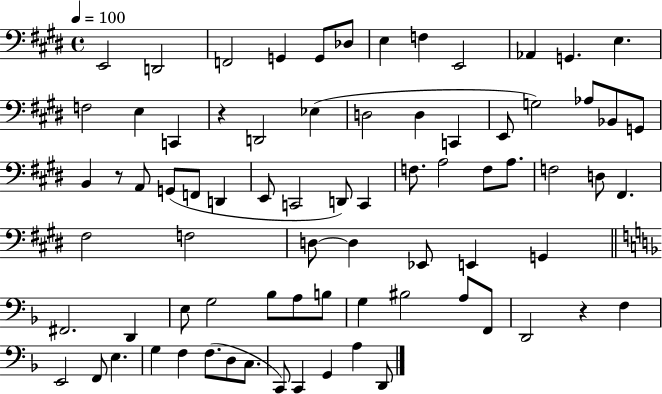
E2/h D2/h F2/h G2/q G2/e Db3/e E3/q F3/q E2/h Ab2/q G2/q. E3/q. F3/h E3/q C2/q R/q D2/h Eb3/q D3/h D3/q C2/q E2/e G3/h Ab3/e Bb2/e G2/e B2/q R/e A2/e G2/e F2/e D2/q E2/e C2/h D2/e C2/q F3/e. A3/h F3/e A3/e. F3/h D3/e F#2/q. F#3/h F3/h D3/e D3/q Eb2/e E2/q G2/q F#2/h. D2/q E3/e G3/h Bb3/e A3/e B3/e G3/q B#3/h A3/e F2/e D2/h R/q F3/q E2/h F2/e E3/q. G3/q F3/q F3/e. D3/e C3/e. C2/e C2/q G2/q A3/q D2/e